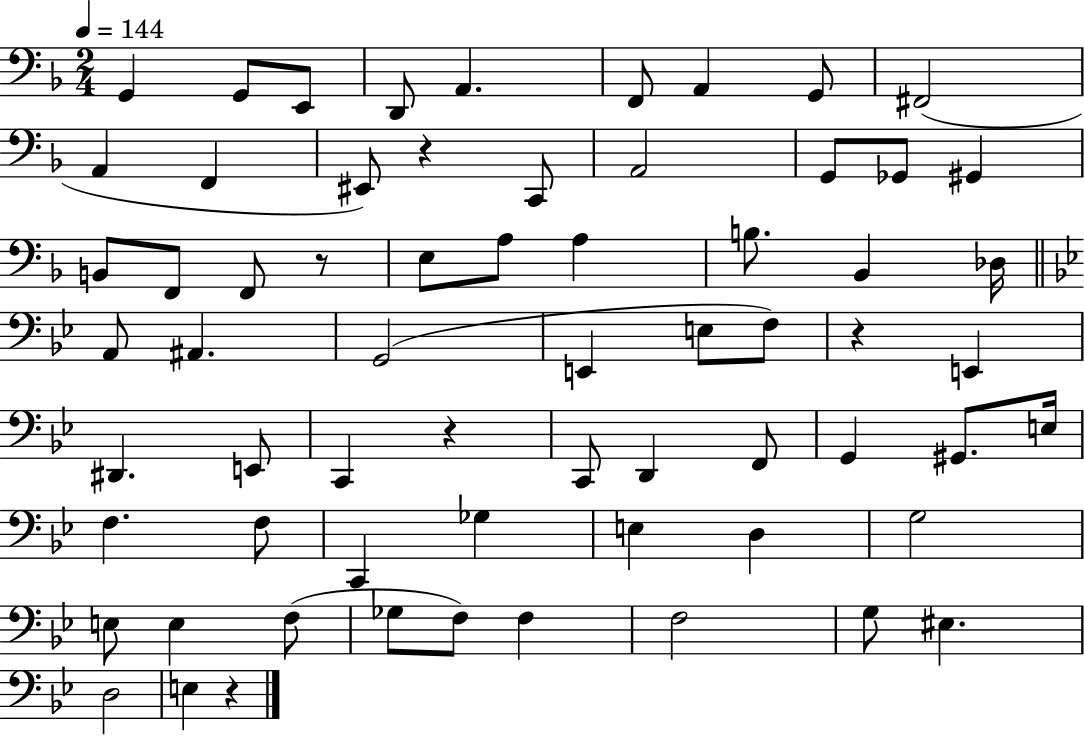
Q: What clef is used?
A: bass